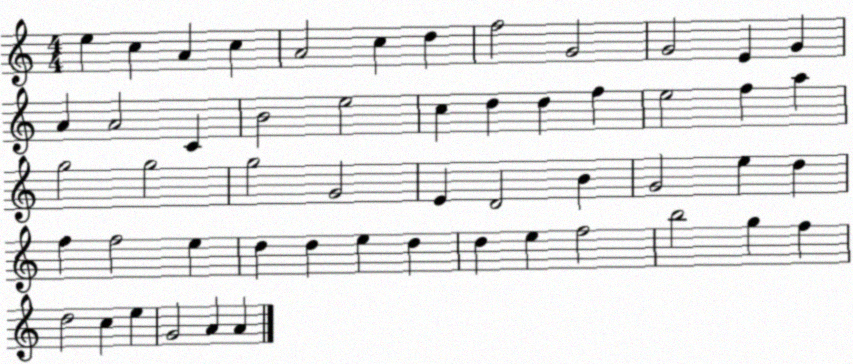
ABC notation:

X:1
T:
M:4/4
L:1/8
K:C
e2 c2 A2 c2 | A4 c2 d2 | f4 G4 | G4 E2 G2 |
A2 A4 C2 | B4 e4 | c2 d2 d2 f2 | e4 f2 a2 |
g4 g4 | g4 G4 | E2 D4 B2 | G4 e2 d2 |
f2 f4 e2 | d2 d2 e2 d2 | d2 e2 f4 | b4 g2 f2 |
d4 c2 e2 | G4 A2 A2 |]